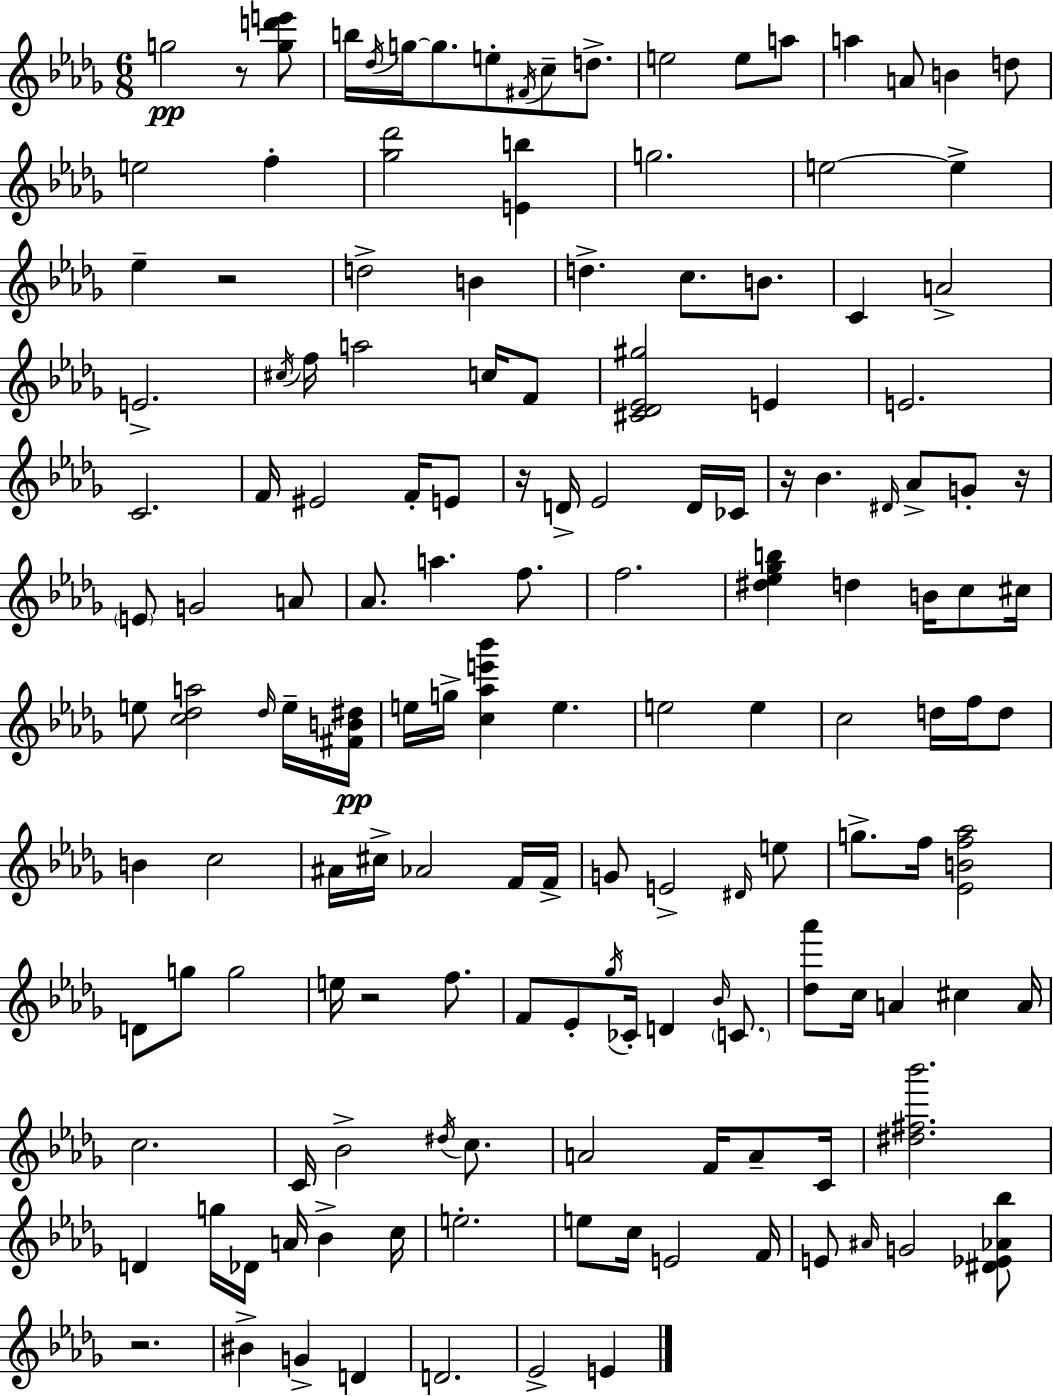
X:1
T:
M:6/8
L:1/8
K:Bbm
!pp!=g4 z [=g=d'=e'] | =b/2 {/d/2} =g/2- =g3/2 .=e {/^F/2} !tenuto!c !accent!=d3/2 | =e4 =e =a | =a2 =A =B2 =d |
=e4 .f2 | [gd']4 [=E=b]2 | =g6 | =e4- !accent!=e2 |
!tenuto!e2 z4 | !accent!=d4 =B2 | !accent!=d3 c3/2 =B3/2 | C2 !accent!=A4 |
!accent!=E6 | {/^c/2} f/2 =a4 =c/2 F | [^CDE^g]4 =E2 | =E6 |
C6 | F/2 ^E4 .F/2 =E | z/2 !accent!=D/2 E4 =D/2 _C/2 | z/2 B3 {^D/2} !accent!A .=G z/2 |
=E =G4 =A | A3/2 =a3 f3/2 | f6 | [^deg=b]2 =d2 =B/2 c ^c/2 |
=e [cd=a]4 {d/2} !tenuto!=e/2 !pp![^F=B^d]/2 | =e/2 !accent!=g/2 [ca=e'b']2 =e3 | =e4 =e2 | c4 =d/2 f/2 =d |
=B2 c4 | ^A/2 !accent!^c/2 _A4 F/2 !accent!F/2 | =G !accent!=E4 {^D/2} =e | !accent!=g3/2 f/2 [E=Bfa]4 |
=D =g =g4 | =e/2 z4 f3/2 | F .E {/g/2} ._C/2 =D2 {B/2} =C3/2 | [da'] c/2 =A2 ^c2 =A/2 |
c6 | C/2 !accent!B4 {/^d/2} c3/2 | =A4 F/2 !tenuto!=A C/2 | [^d^fb']6 |
=D2 =g/2 _D/2 =A/2 !accent!B2 c/2 | .=e6 | =e c/2 =E4 F/2 | =E {^A/2} =G4 [^D_E_Ab] |
z6 | !accent!^B2 !accent!=G2 =D2 | =D6 | !accent!E4 =E2 |]